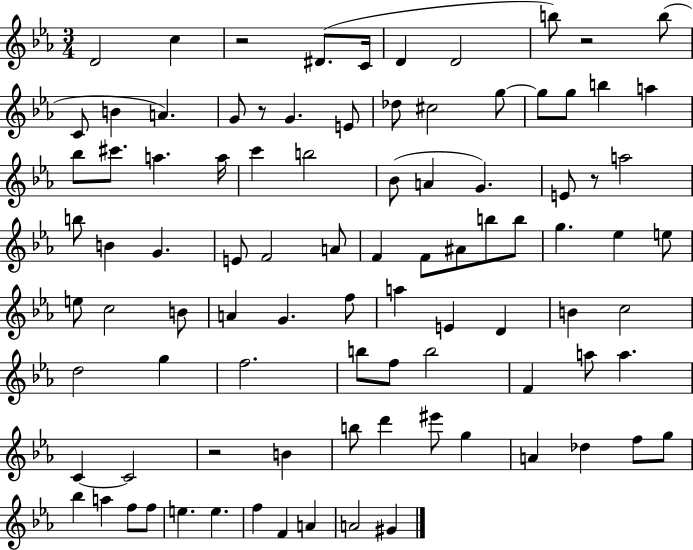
{
  \clef treble
  \numericTimeSignature
  \time 3/4
  \key ees \major
  d'2 c''4 | r2 dis'8.( c'16 | d'4 d'2 | b''8) r2 b''8( | \break c'8 b'4 a'4.) | g'8 r8 g'4. e'8 | des''8 cis''2 g''8~ | g''8 g''8 b''4 a''4 | \break bes''8 cis'''8. a''4. a''16 | c'''4 b''2 | bes'8( a'4 g'4.) | e'8 r8 a''2 | \break b''8 b'4 g'4. | e'8 f'2 a'8 | f'4 f'8 ais'8 b''8 b''8 | g''4. ees''4 e''8 | \break e''8 c''2 b'8 | a'4 g'4. f''8 | a''4 e'4 d'4 | b'4 c''2 | \break d''2 g''4 | f''2. | b''8 f''8 b''2 | f'4 a''8 a''4. | \break c'4~ c'2 | r2 b'4 | b''8 d'''4 eis'''8 g''4 | a'4 des''4 f''8 g''8 | \break bes''4 a''4 f''8 f''8 | e''4. e''4. | f''4 f'4 a'4 | a'2 gis'4 | \break \bar "|."
}